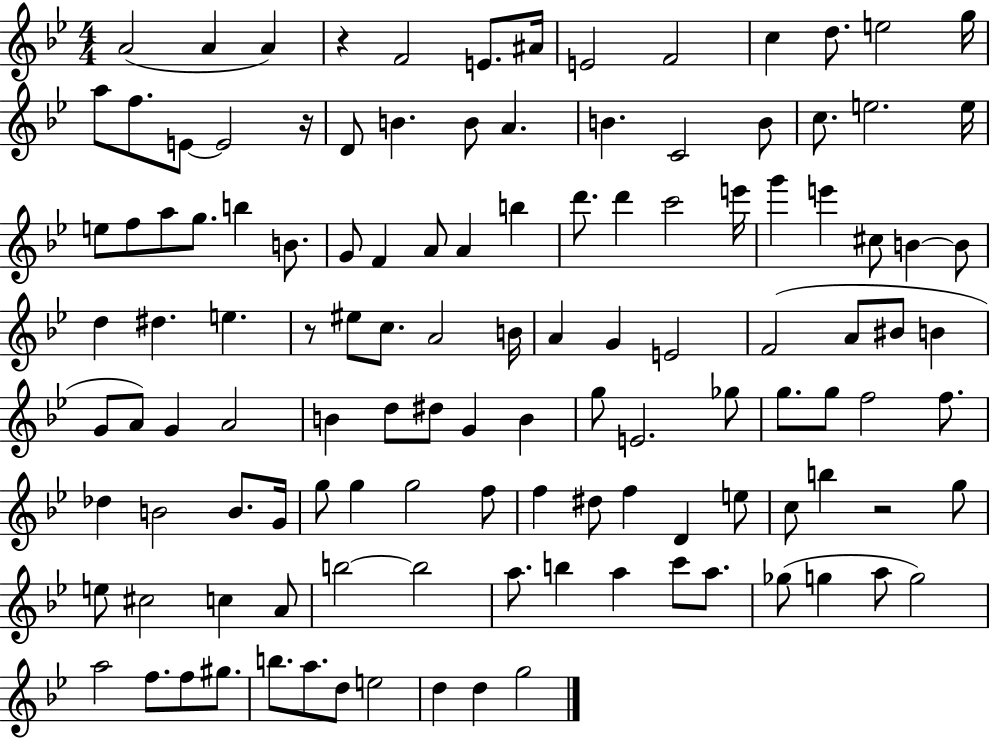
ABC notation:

X:1
T:
M:4/4
L:1/8
K:Bb
(A4 A2 A2) | z2 F4 =E3/2 ^A/2 | =E4 F4 | c2 d3/2 =e4 g/2 |
a f3/2 =E- =E4 z/2 | D =B3 =B A3 | =B3 C4 =B | c3/2 =e6 =e/2 |
=e f a g3/2 =b2 =B3/2 | G F2 A A2 =b2 | d'3/2 d'2 c'4 =e'/2 | g'2 =e'2 ^c =B2- =B |
d2 ^d3 =e3 | z ^e c3/2 A4 =B/2 | A2 G2 =E4 | (F4 A ^B =B2 |
G A) G2 A4 | =B2 d ^d G2 =B2 | g =E6 _g | g3/2 g f4 f3/2 |
_d2 =B4 =B3/2 G/2 | g g2 g4 f | f2 ^d f2 =D2 =e | c =b2 z4 g |
=e ^c4 =c2 A | =b4- =b4 | a3/2 =b2 a2 c' a3/2 | (_g =g2 a =g4) |
a4 f3/2 f ^g3/2 | =b3/2 a3/2 d =e4 | d2 d2 g4 |]